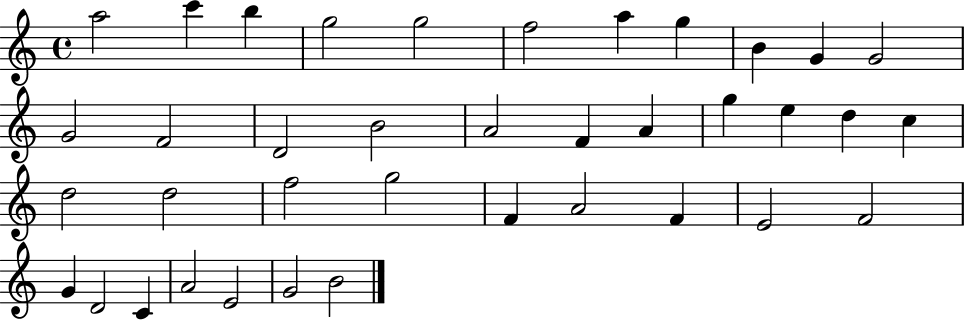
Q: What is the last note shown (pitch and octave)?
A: B4